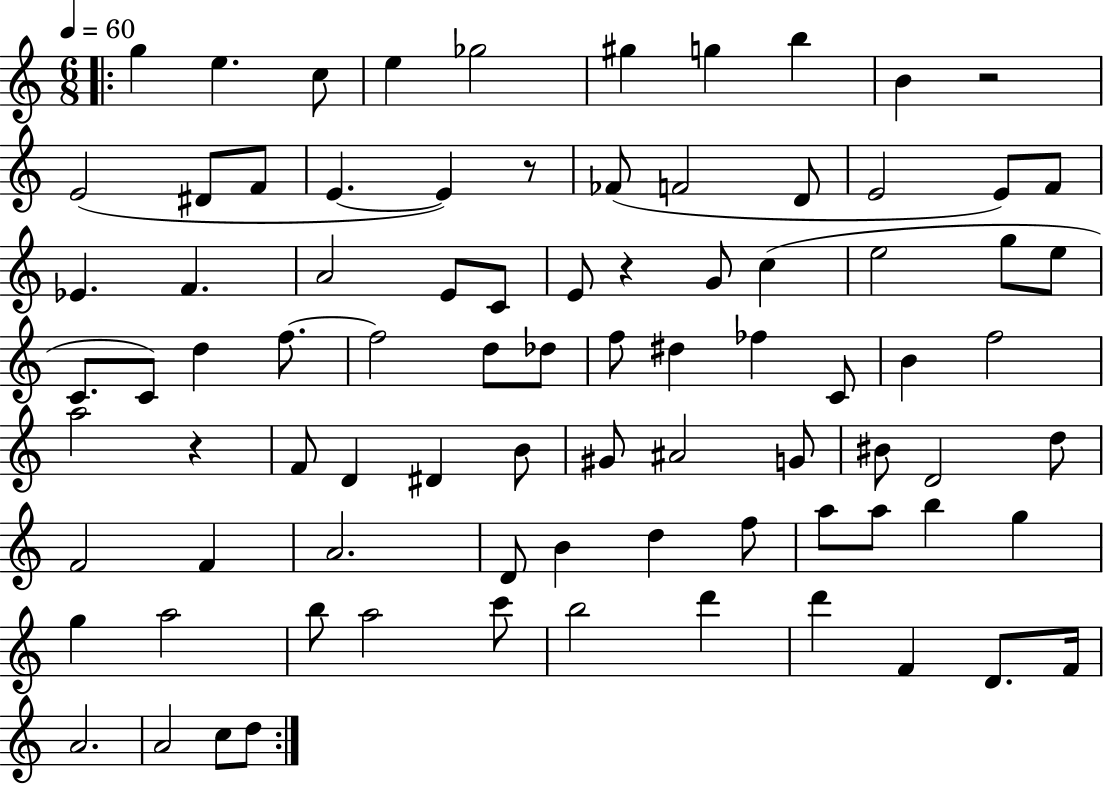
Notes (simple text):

G5/q E5/q. C5/e E5/q Gb5/h G#5/q G5/q B5/q B4/q R/h E4/h D#4/e F4/e E4/q. E4/q R/e Fb4/e F4/h D4/e E4/h E4/e F4/e Eb4/q. F4/q. A4/h E4/e C4/e E4/e R/q G4/e C5/q E5/h G5/e E5/e C4/e. C4/e D5/q F5/e. F5/h D5/e Db5/e F5/e D#5/q Fb5/q C4/e B4/q F5/h A5/h R/q F4/e D4/q D#4/q B4/e G#4/e A#4/h G4/e B#4/e D4/h D5/e F4/h F4/q A4/h. D4/e B4/q D5/q F5/e A5/e A5/e B5/q G5/q G5/q A5/h B5/e A5/h C6/e B5/h D6/q D6/q F4/q D4/e. F4/s A4/h. A4/h C5/e D5/e